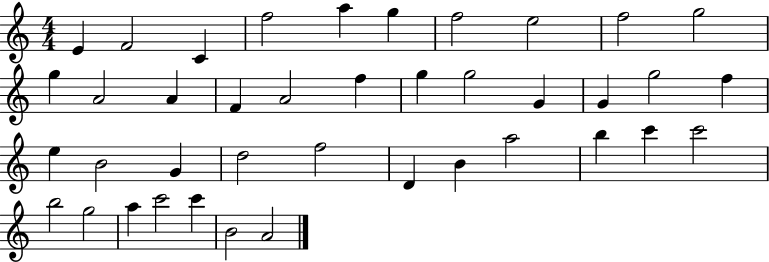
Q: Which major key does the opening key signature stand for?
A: C major